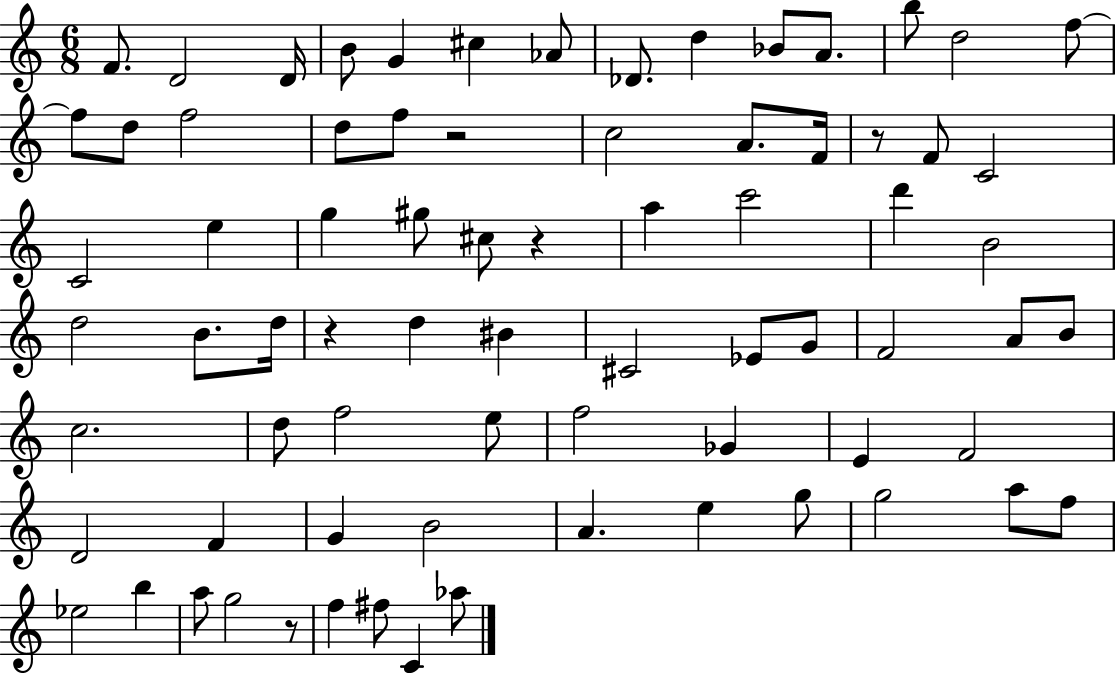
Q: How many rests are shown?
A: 5